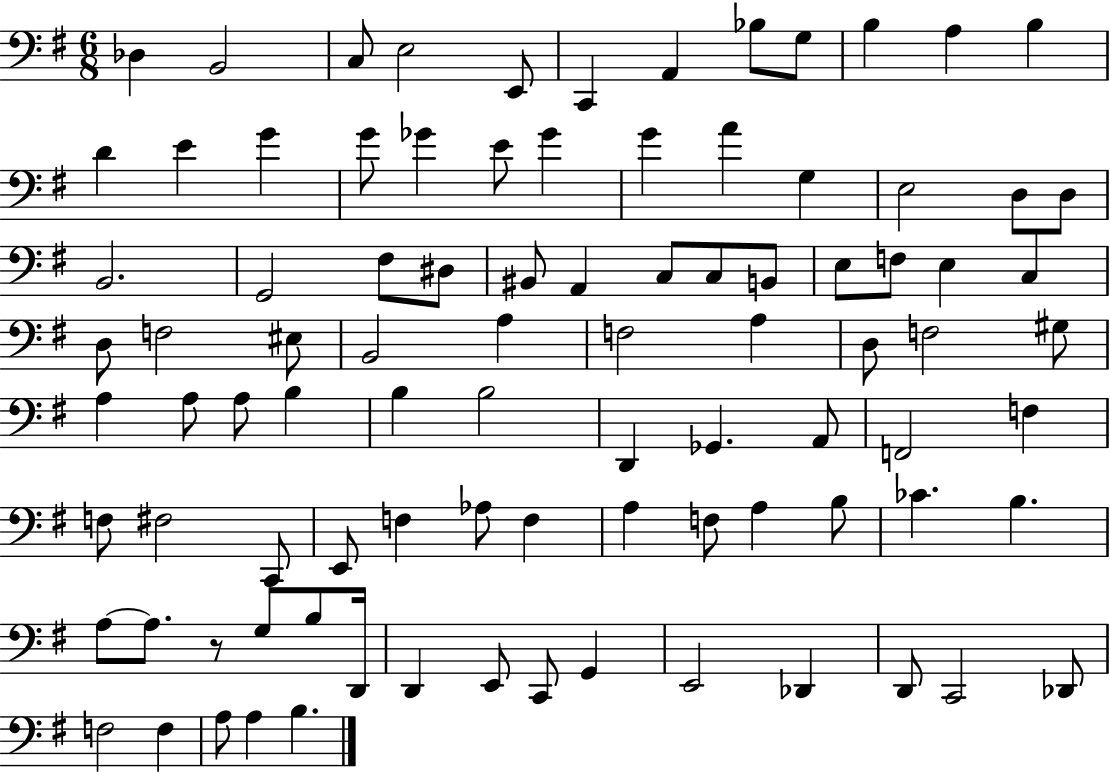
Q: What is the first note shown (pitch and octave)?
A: Db3